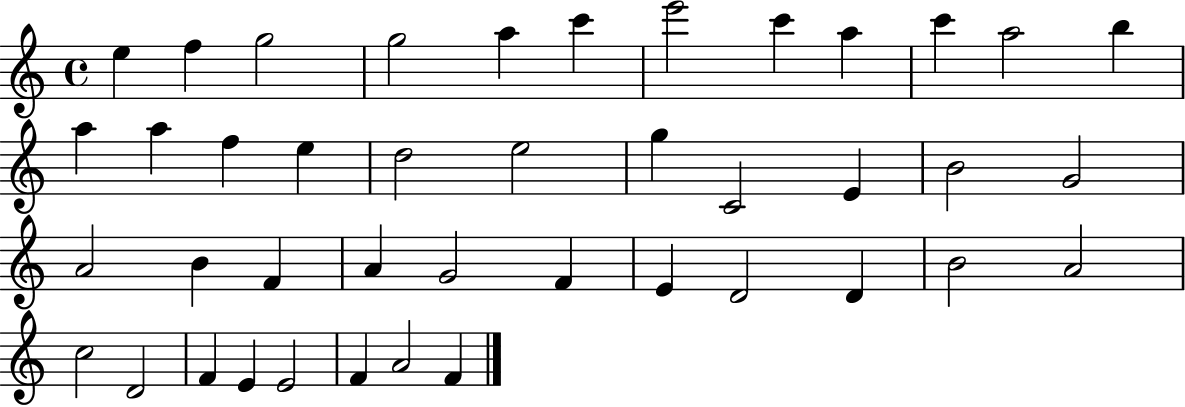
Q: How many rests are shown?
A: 0